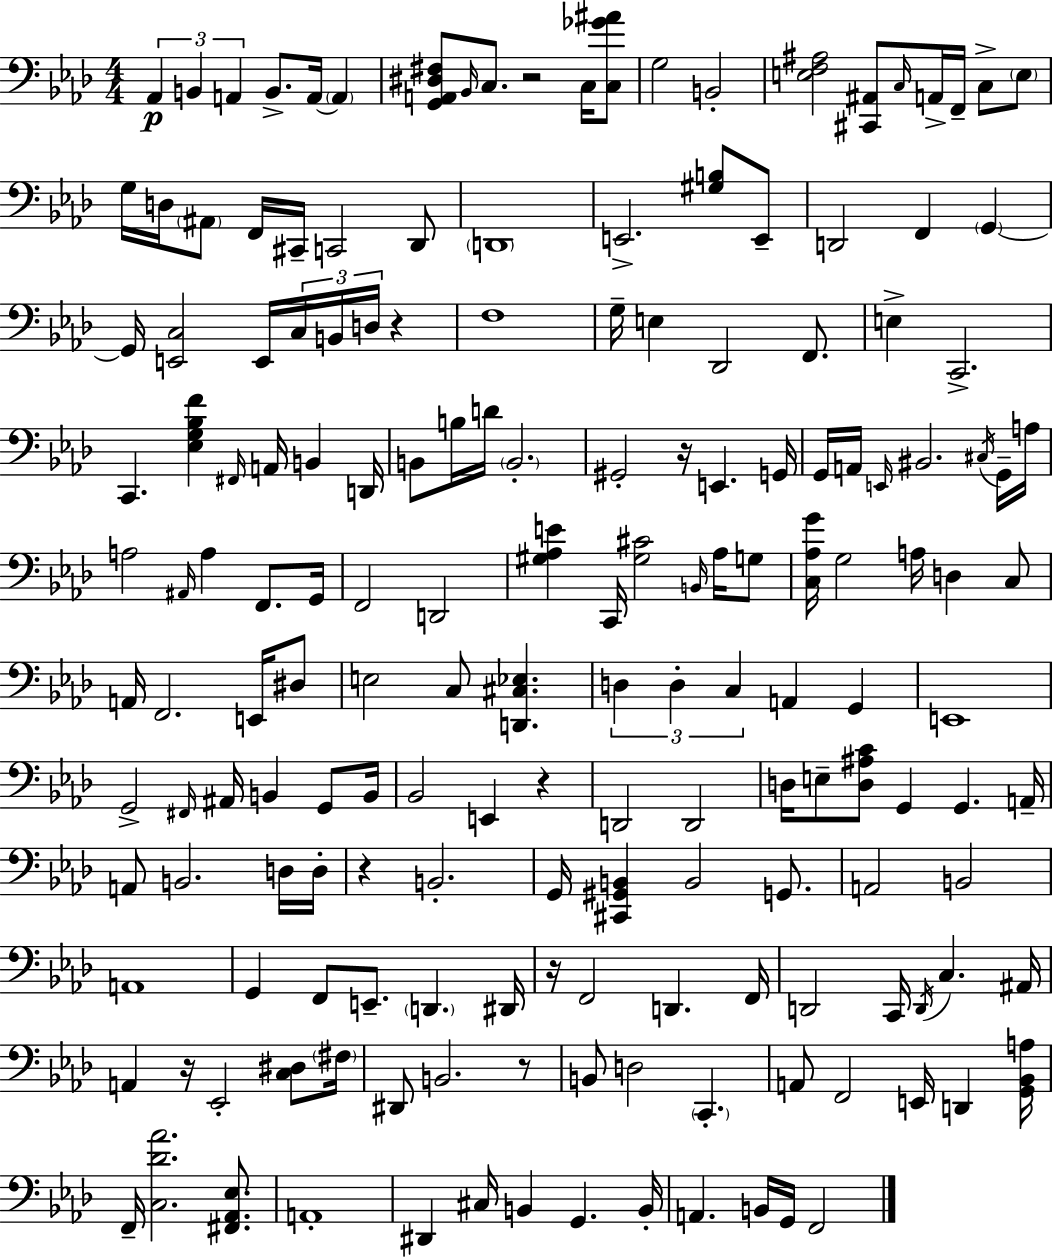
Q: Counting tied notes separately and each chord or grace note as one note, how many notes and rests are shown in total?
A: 174